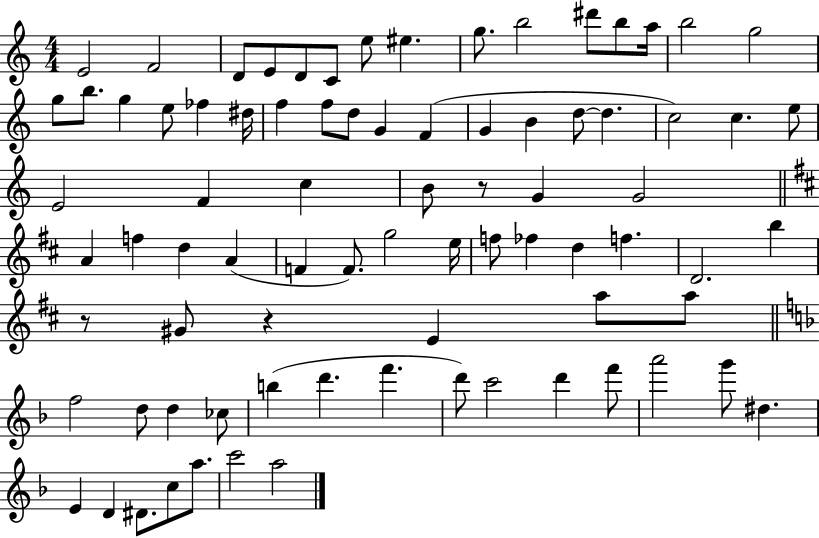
{
  \clef treble
  \numericTimeSignature
  \time 4/4
  \key c \major
  e'2 f'2 | d'8 e'8 d'8 c'8 e''8 eis''4. | g''8. b''2 dis'''8 b''8 a''16 | b''2 g''2 | \break g''8 b''8. g''4 e''8 fes''4 dis''16 | f''4 f''8 d''8 g'4 f'4( | g'4 b'4 d''8~ d''4. | c''2) c''4. e''8 | \break e'2 f'4 c''4 | b'8 r8 g'4 g'2 | \bar "||" \break \key b \minor a'4 f''4 d''4 a'4( | f'4 f'8.) g''2 e''16 | f''8 fes''4 d''4 f''4. | d'2. b''4 | \break r8 gis'8 r4 e'4 a''8 a''8 | \bar "||" \break \key d \minor f''2 d''8 d''4 ces''8 | b''4( d'''4. f'''4. | d'''8) c'''2 d'''4 f'''8 | a'''2 g'''8 dis''4. | \break e'4 d'4 dis'8. c''8 a''8. | c'''2 a''2 | \bar "|."
}